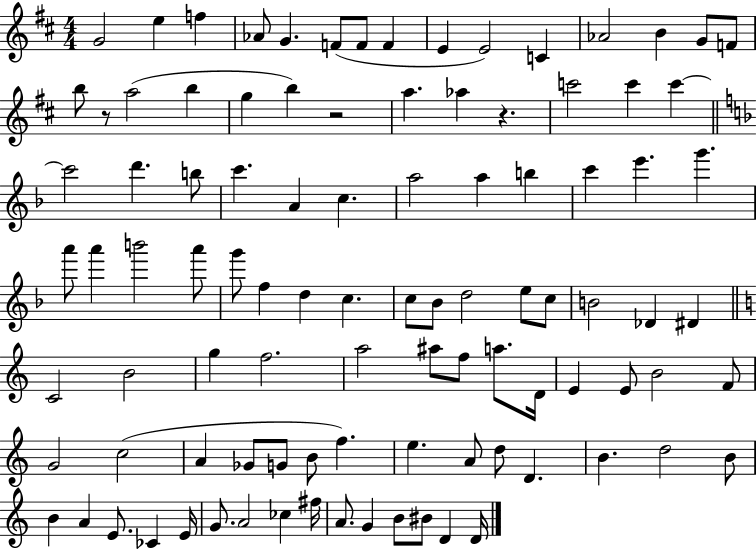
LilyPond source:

{
  \clef treble
  \numericTimeSignature
  \time 4/4
  \key d \major
  g'2 e''4 f''4 | aes'8 g'4. f'8( f'8 f'4 | e'4 e'2) c'4 | aes'2 b'4 g'8 f'8 | \break b''8 r8 a''2( b''4 | g''4 b''4) r2 | a''4. aes''4 r4. | c'''2 c'''4 c'''4~ | \break \bar "||" \break \key f \major c'''2 d'''4. b''8 | c'''4. a'4 c''4. | a''2 a''4 b''4 | c'''4 e'''4. g'''4. | \break a'''8 a'''4 b'''2 a'''8 | g'''8 f''4 d''4 c''4. | c''8 bes'8 d''2 e''8 c''8 | b'2 des'4 dis'4 | \break \bar "||" \break \key c \major c'2 b'2 | g''4 f''2. | a''2 ais''8 f''8 a''8. d'16 | e'4 e'8 b'2 f'8 | \break g'2 c''2( | a'4 ges'8 g'8 b'8 f''4.) | e''4. a'8 d''8 d'4. | b'4. d''2 b'8 | \break b'4 a'4 e'8. ces'4 e'16 | g'8. a'2 ces''4 fis''16 | a'8. g'4 b'8 bis'8 d'4 d'16 | \bar "|."
}